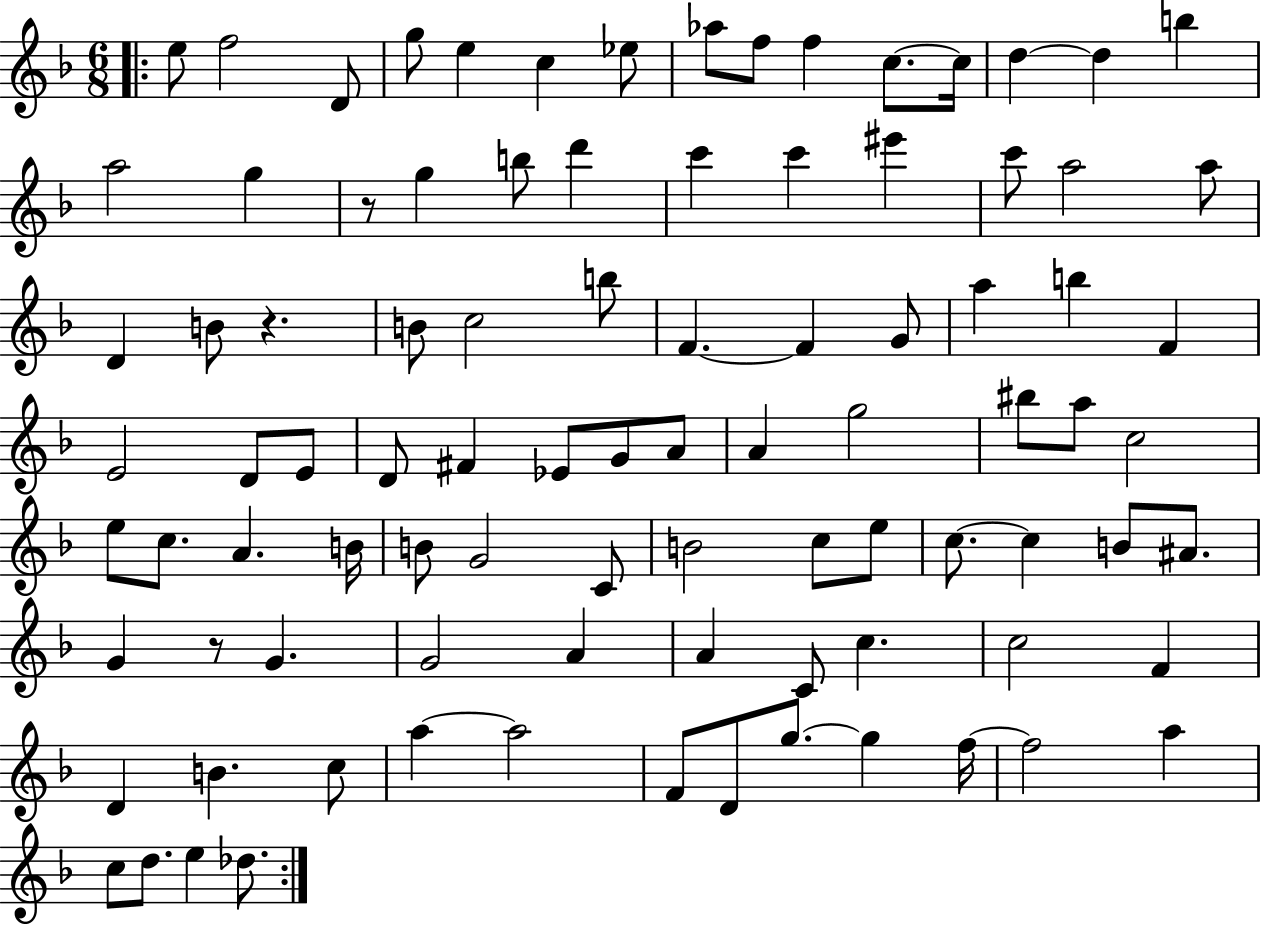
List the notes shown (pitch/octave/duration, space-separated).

E5/e F5/h D4/e G5/e E5/q C5/q Eb5/e Ab5/e F5/e F5/q C5/e. C5/s D5/q D5/q B5/q A5/h G5/q R/e G5/q B5/e D6/q C6/q C6/q E#6/q C6/e A5/h A5/e D4/q B4/e R/q. B4/e C5/h B5/e F4/q. F4/q G4/e A5/q B5/q F4/q E4/h D4/e E4/e D4/e F#4/q Eb4/e G4/e A4/e A4/q G5/h B#5/e A5/e C5/h E5/e C5/e. A4/q. B4/s B4/e G4/h C4/e B4/h C5/e E5/e C5/e. C5/q B4/e A#4/e. G4/q R/e G4/q. G4/h A4/q A4/q C4/e C5/q. C5/h F4/q D4/q B4/q. C5/e A5/q A5/h F4/e D4/e G5/e. G5/q F5/s F5/h A5/q C5/e D5/e. E5/q Db5/e.